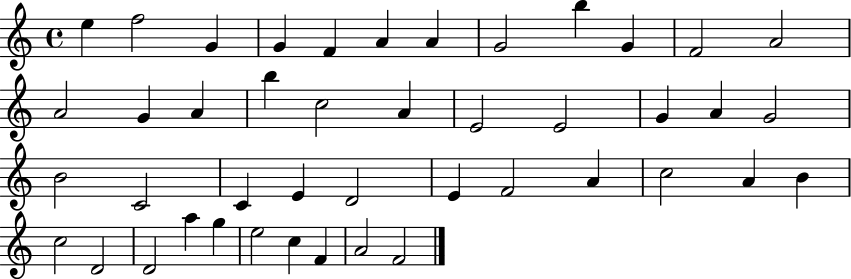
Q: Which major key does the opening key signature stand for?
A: C major